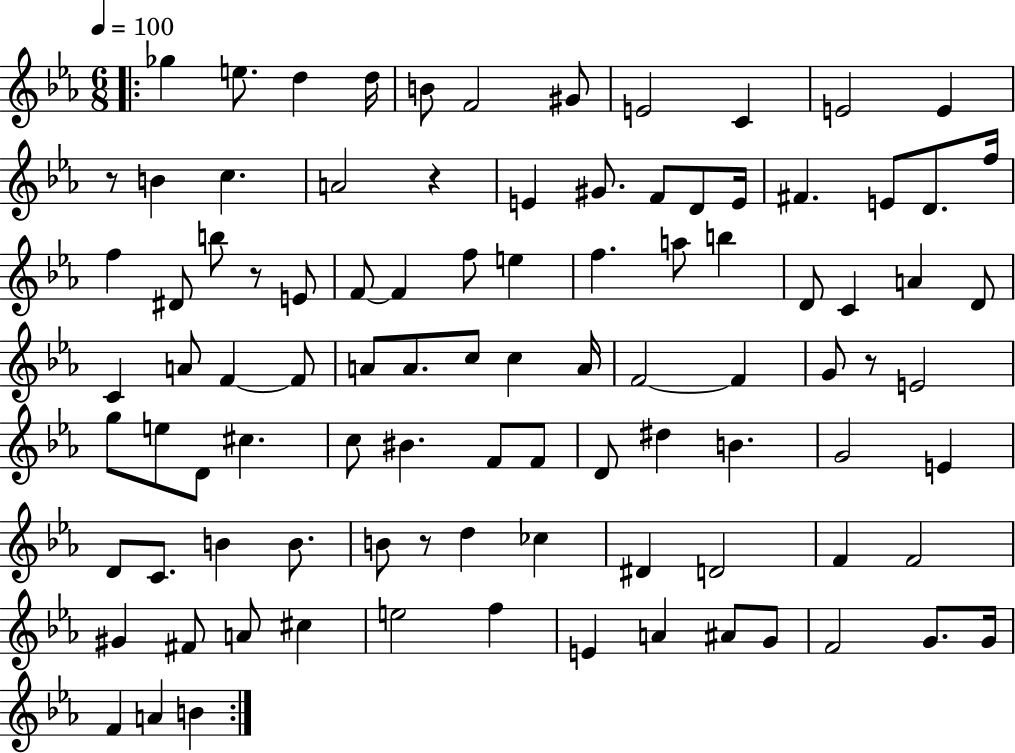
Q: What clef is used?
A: treble